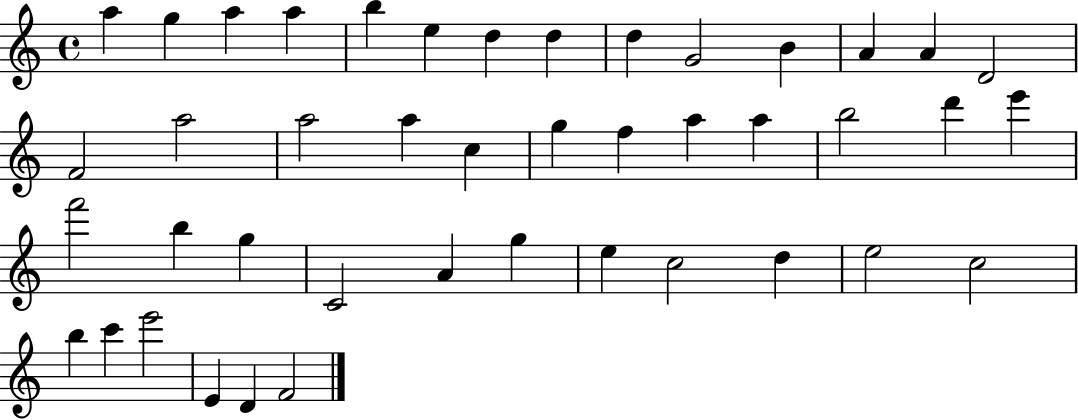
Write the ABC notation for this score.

X:1
T:
M:C
L:1/8
K:C
a2 g2 a2 a2 | b2 e2 d2 d2 | d2 G4 B2 | A2 A2 D4 |
F4 a4 | a4 a2 c2 | g2 f2 a2 a2 | b4 d'2 e'2 |
f'4 b2 g2 | C4 A2 g2 | e2 c4 d2 | e4 c4 |
b2 c'2 e'4 | E2 D2 F4 |]